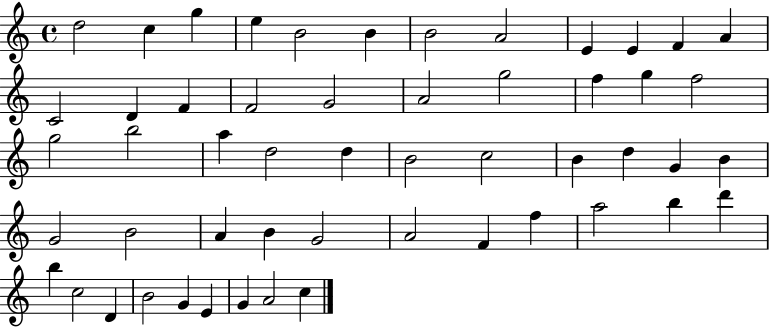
D5/h C5/q G5/q E5/q B4/h B4/q B4/h A4/h E4/q E4/q F4/q A4/q C4/h D4/q F4/q F4/h G4/h A4/h G5/h F5/q G5/q F5/h G5/h B5/h A5/q D5/h D5/q B4/h C5/h B4/q D5/q G4/q B4/q G4/h B4/h A4/q B4/q G4/h A4/h F4/q F5/q A5/h B5/q D6/q B5/q C5/h D4/q B4/h G4/q E4/q G4/q A4/h C5/q